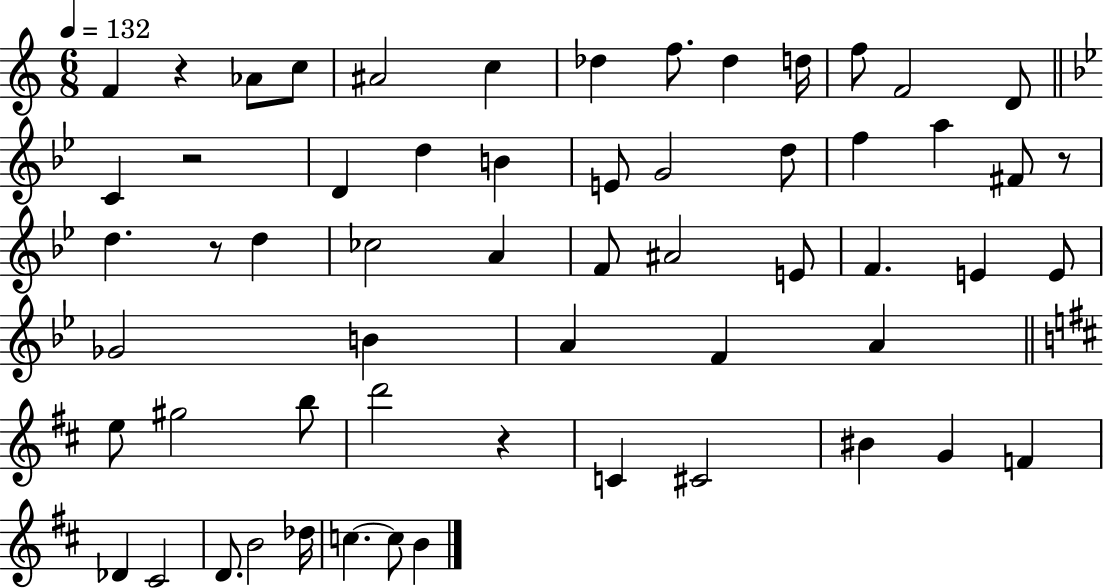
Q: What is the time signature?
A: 6/8